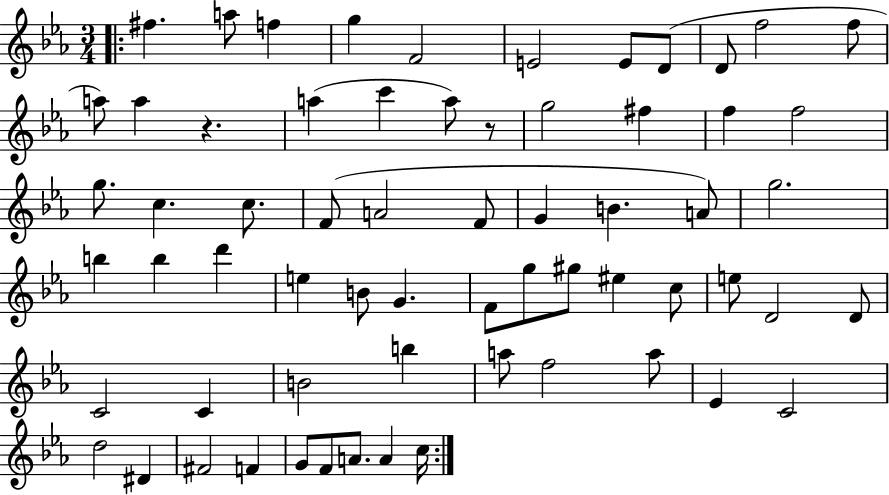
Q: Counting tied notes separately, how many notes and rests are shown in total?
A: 64